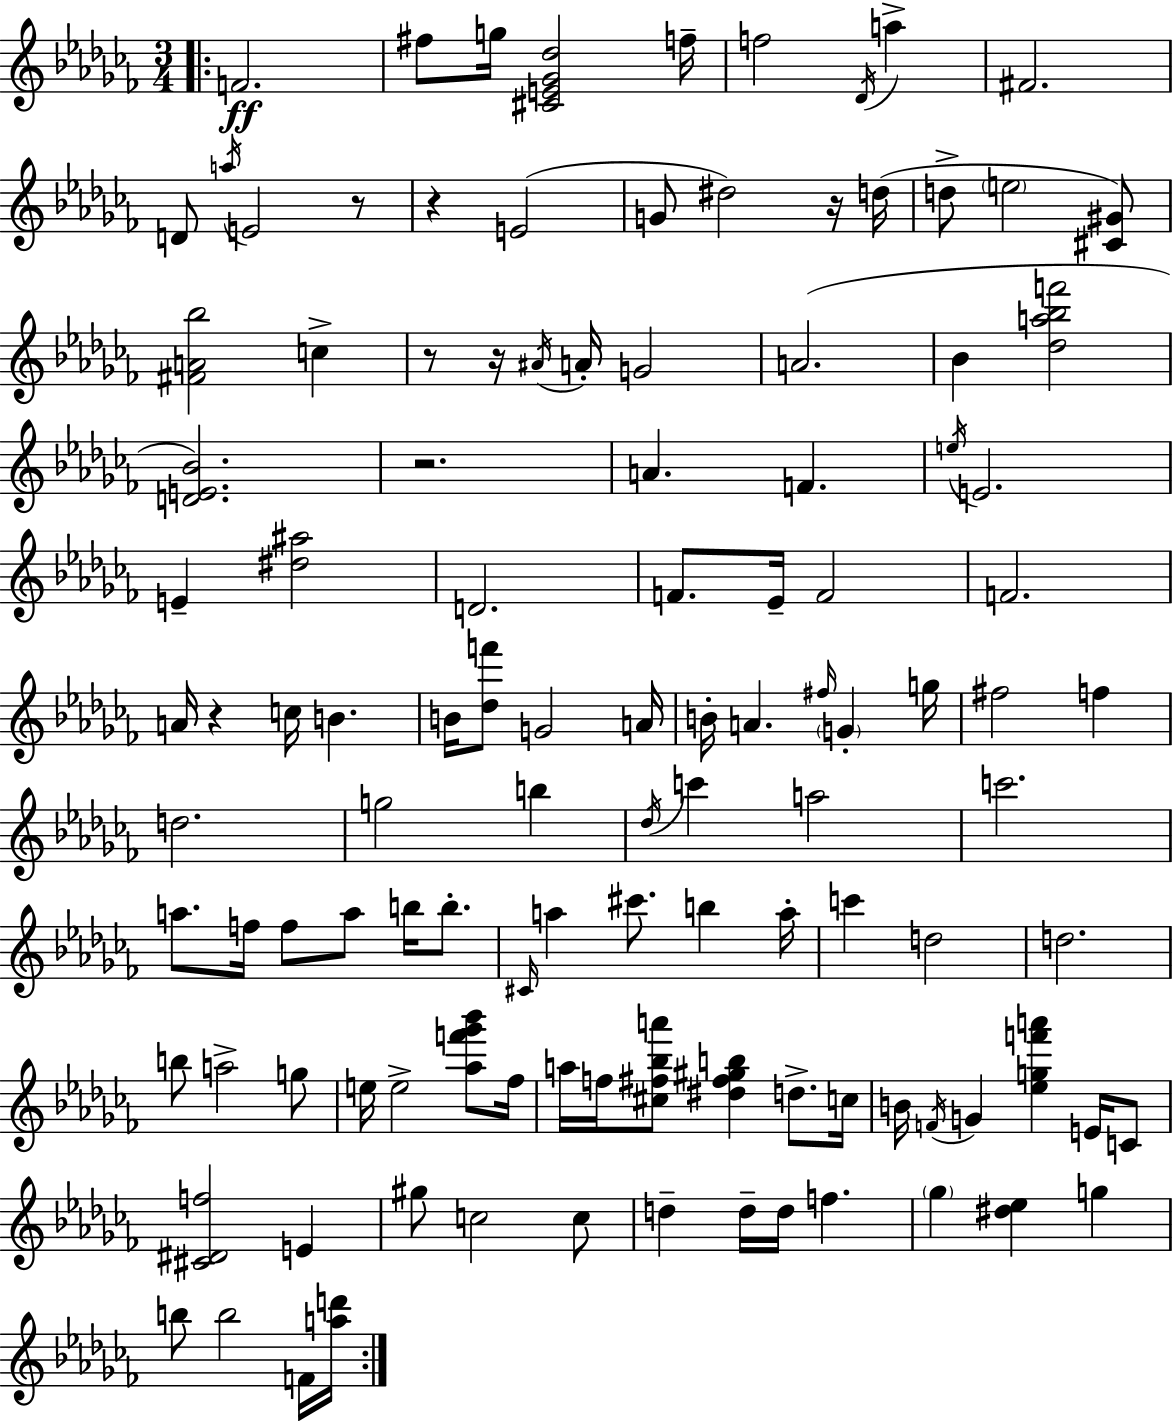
F4/h. F#5/e G5/s [C#4,E4,Gb4,Db5]/h F5/s F5/h {Db4/s} A5/q F#4/h. D4/e {A5/s} E4/h R/e R/q E4/h G4/e D#5/h R/s D5/s D5/e E5/h [C#4,G#4]/e [F#4,A4,Bb5]/h C5/q R/e R/s {A#4/s} A4/s G4/h A4/h. Bb4/q [Db5,A5,Bb5,F6]/h [D4,E4,Bb4]/h. R/h. A4/q. F4/q. {E5/s} E4/h. E4/q [D#5,A#5]/h D4/h. F4/e. Eb4/s F4/h F4/h. A4/s R/q C5/s B4/q. B4/s [Db5,F6]/e G4/h A4/s B4/s A4/q. {F#5/s} G4/q G5/s F#5/h F5/q D5/h. G5/h B5/q {Db5/s} C6/q A5/h C6/h. A5/e. F5/s F5/e A5/e B5/s B5/e. {C#4/s} A5/q C#6/e. B5/q A5/s C6/q D5/h D5/h. B5/e A5/h G5/e E5/s E5/h [Ab5,F6,Gb6,Bb6]/e Fb5/s A5/s F5/s [C#5,F#5,Bb5,A6]/e [D#5,F#5,G#5,B5]/q D5/e. C5/s B4/s {F4/s} G4/q [Eb5,G5,F6,A6]/q E4/s C4/e [C#4,D#4,F5]/h E4/q G#5/e C5/h C5/e D5/q D5/s D5/s F5/q. Gb5/q [D#5,Eb5]/q G5/q B5/e B5/h F4/s [A5,D6]/s